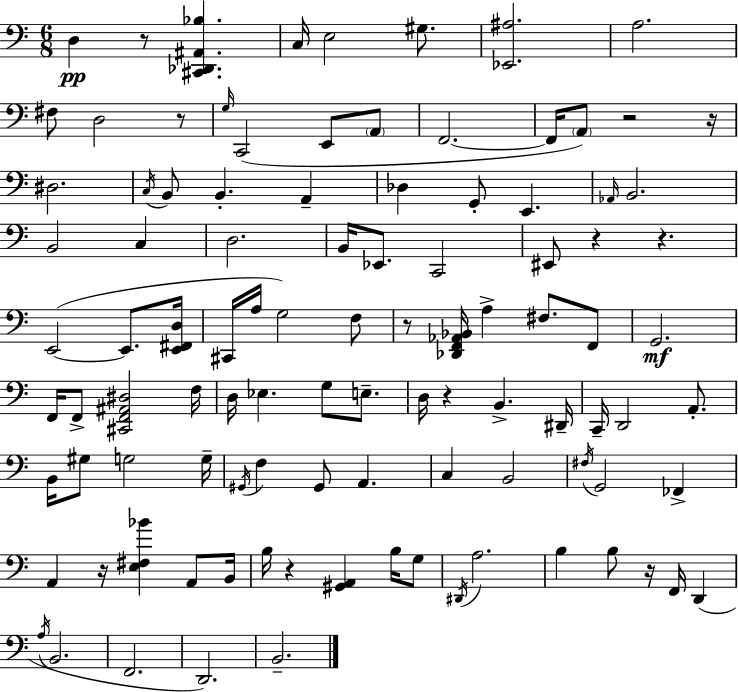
D3/q R/e [C#2,Db2,A#2,Bb3]/q. C3/s E3/h G#3/e. [Eb2,A#3]/h. A3/h. F#3/e D3/h R/e {G3/s} C2/h E2/e A2/e F2/h. F2/s A2/e R/h R/s D#3/h. {C3/s} B2/e B2/q. A2/q Db3/q G2/e E2/q. {Ab2/s} B2/h. B2/h C3/q D3/h. B2/s Eb2/e. C2/h E#2/e R/q R/q. E2/h E2/e. [E2,F#2,D3]/s C#2/s A3/s G3/h F3/e R/e [Db2,F2,Ab2,Bb2]/s A3/q F#3/e. F2/e G2/h. F2/s F2/e [C#2,F2,A#2,D#3]/h F3/s D3/s Eb3/q. G3/e E3/e. D3/s R/q B2/q. D#2/s C2/s D2/h A2/e. B2/s G#3/e G3/h G3/s {G#2/s} F3/q G#2/e A2/q. C3/q B2/h {F#3/s} G2/h Fb2/q A2/q R/s [E3,F#3,Bb4]/q A2/e B2/s B3/s R/q [G#2,A2]/q B3/s G3/e {D#2/s} A3/h. B3/q B3/e R/s F2/s D2/q {A3/s} B2/h. F2/h. D2/h. B2/h.